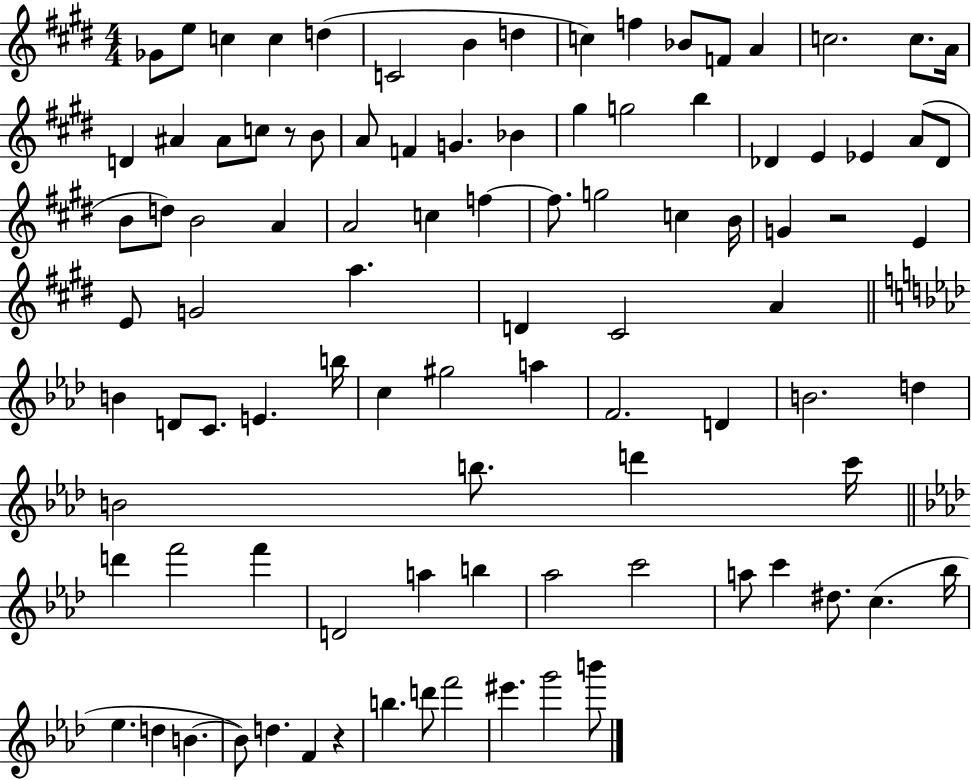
Gb4/e E5/e C5/q C5/q D5/q C4/h B4/q D5/q C5/q F5/q Bb4/e F4/e A4/q C5/h. C5/e. A4/s D4/q A#4/q A#4/e C5/e R/e B4/e A4/e F4/q G4/q. Bb4/q G#5/q G5/h B5/q Db4/q E4/q Eb4/q A4/e Db4/e B4/e D5/e B4/h A4/q A4/h C5/q F5/q F5/e. G5/h C5/q B4/s G4/q R/h E4/q E4/e G4/h A5/q. D4/q C#4/h A4/q B4/q D4/e C4/e. E4/q. B5/s C5/q G#5/h A5/q F4/h. D4/q B4/h. D5/q B4/h B5/e. D6/q C6/s D6/q F6/h F6/q D4/h A5/q B5/q Ab5/h C6/h A5/e C6/q D#5/e. C5/q. Bb5/s Eb5/q. D5/q B4/q. B4/e D5/q. F4/q R/q B5/q. D6/e F6/h E#6/q. G6/h B6/e